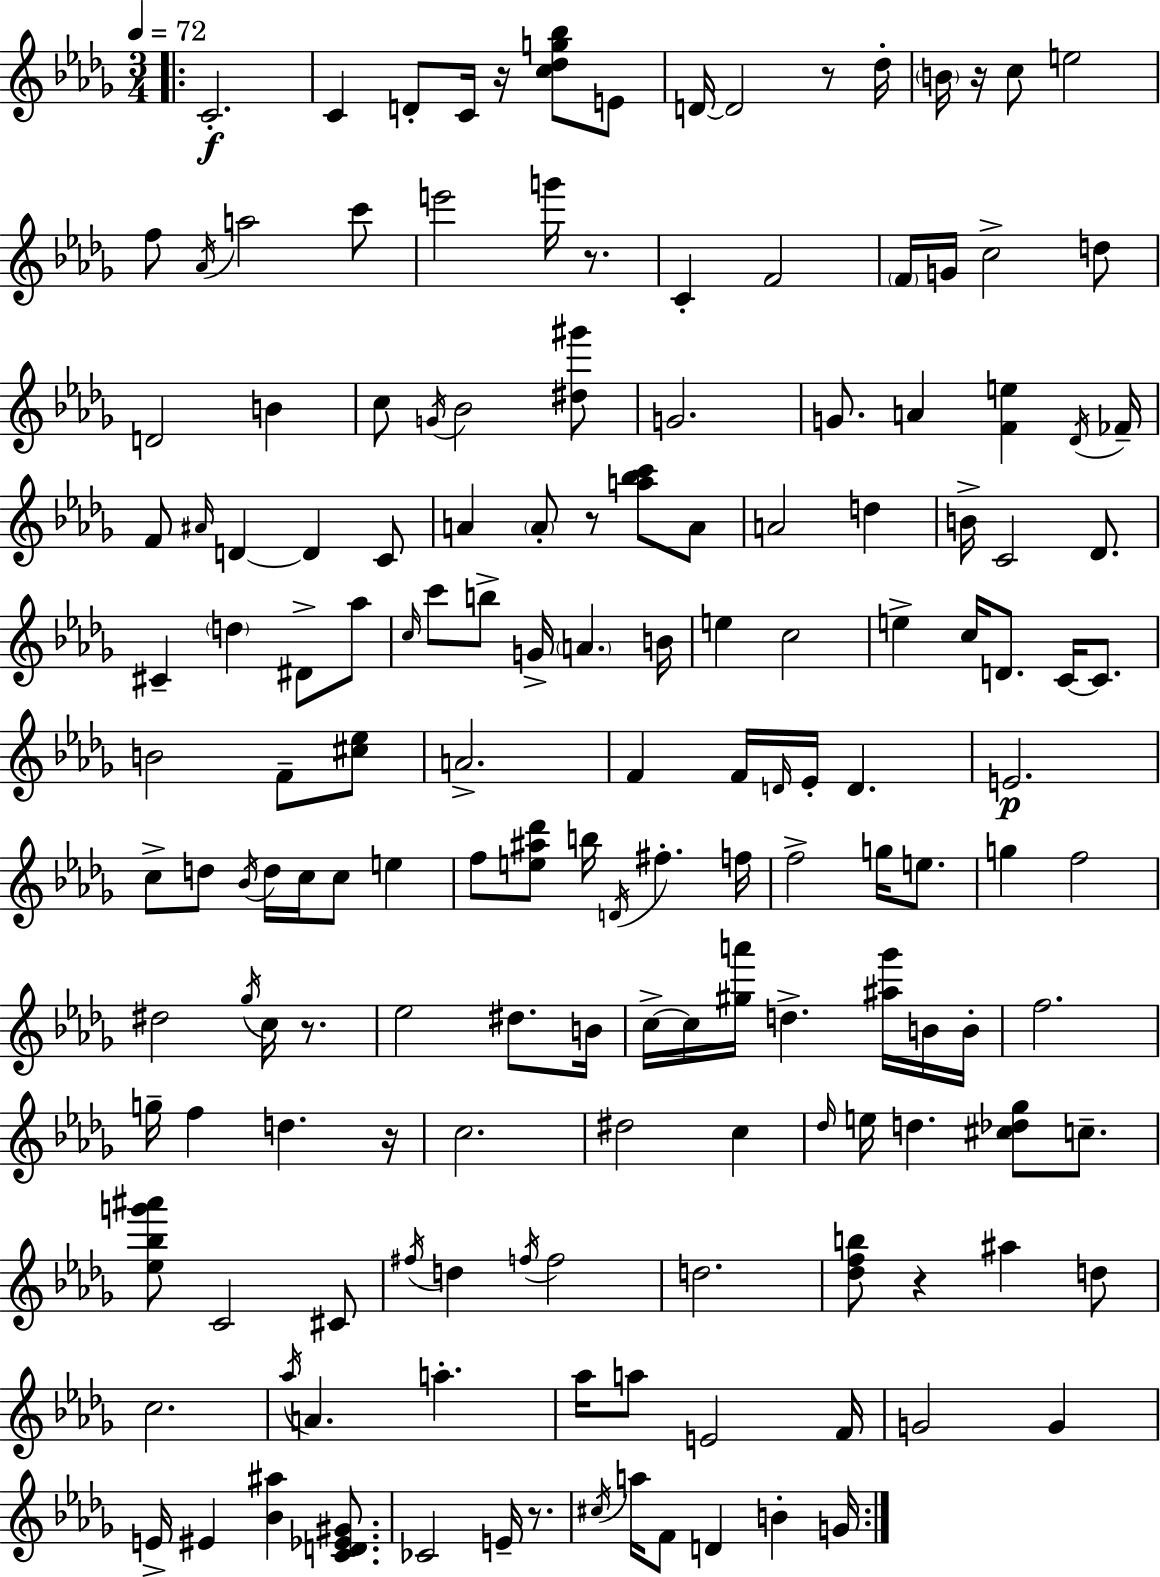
X:1
T:
M:3/4
L:1/8
Q:1/4=72
K:Bbm
|: !f!.C6 | C2 .=D C/2 z/2 [c_d=gb] =E | =D/2- =D4 z ._d/2 | =B/2 z/2 c =e4 |
f {/A/2} =a4 c' | =e'4 =g'/2 z3/2 | .C2 F4 | F/2 =G/2 !accent!c4 =d |
=D4 =B2 | c {/=G/2} B4 [^d^g'] | =G6 | =G3/2 =A2 [F=e]2 {/D/2} !tenuto!_F/2 |
F {^A/2} =D2- =D2 C | =A2 .=A z [=abc'] =A | =A4 =d2 | !accent!=B/2 C4 D3/2 |
!tenuto!^C2 =d2 !accent!^D a | {c/2} c' !accent!=b !accent!=G/2 =A3 =B/2 | =e2 c4 | !accent!=e2 c/2 =D3/2 C/2- C3/2 |
=B4 !tenuto!F [^ce] | !accent!=A6 | F2 F/2 {=D/2} .E/2 =D3 | !p!=E6 |
!accent!c =d {/B/2} =d/2 c/2 c =e2 | f [=e^ad'] =b/2 {/=D/2} .^f3 =f/2 | !accent!f4 =g/2 =e3/2 | =g2 f4 |
^d4 {/g/2} c/2 z3/2 | e4 ^d3/2 =B/2 | !accent!c/2- c/2 [^g=a']/2 !accent!=d3 [^a_g']/2 =B/2 .=B/2 | f6 |
!tenuto!=g/2 f2 =d3 z/2 | c6 | ^d4 c2 | {d/2} =e/2 =d3 [^c_dg] !tenuto!=c3/2 |
[eb=g'^a'] C4 ^C | {/^f/2} =d2 {/=f/2} =f4 | =d6 | [df=b] z2 ^a2 =d |
c6 | {/a/2} =A3 .=a3 | a/2 =a =E4 F/2 | =G4 =G2 |
!accent!=E/2 ^E2 [B^a]2 [C=D_E^G]3/2 | _C4 !tenuto!=E/2 z3/2 | {/^c/2} =a/2 F =D2 .=B2 =G/2 :|